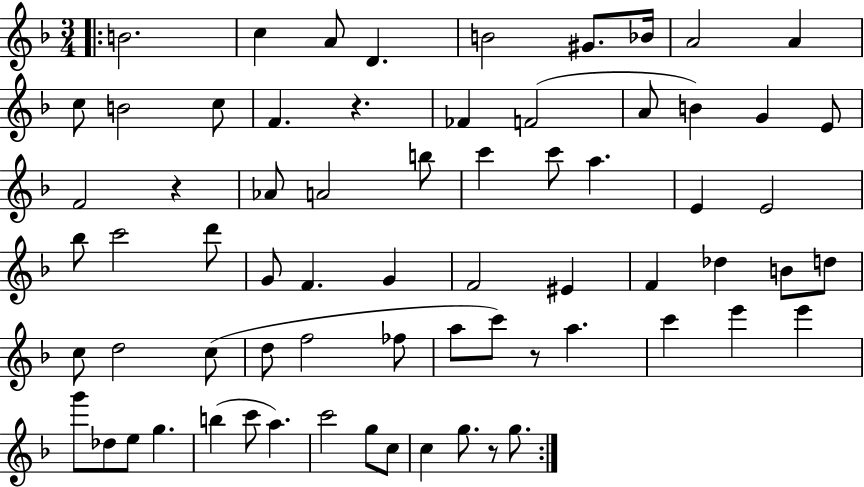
X:1
T:
M:3/4
L:1/8
K:F
|: =B6 | c2 A D3 | =B4 ^G3/2 _B/2 | A4 A2 |
c =B4 c | F3 z3 | _F2 (=F4 | A =B2) G2 E |
F4 z2 | _A =A4 =b | c'2 c' a3 | E2 E4 |
b c'4 d' | G F3 G2 | F4 ^E2 | F2 _d2 =B =d |
c d4 (c | d f4 _f | a c') z a3 | c'2 e'2 e'2 |
g' _d e g3 | (=b2 c' a3) | c'4 g c | c2 g3/2 z g3/2 :|